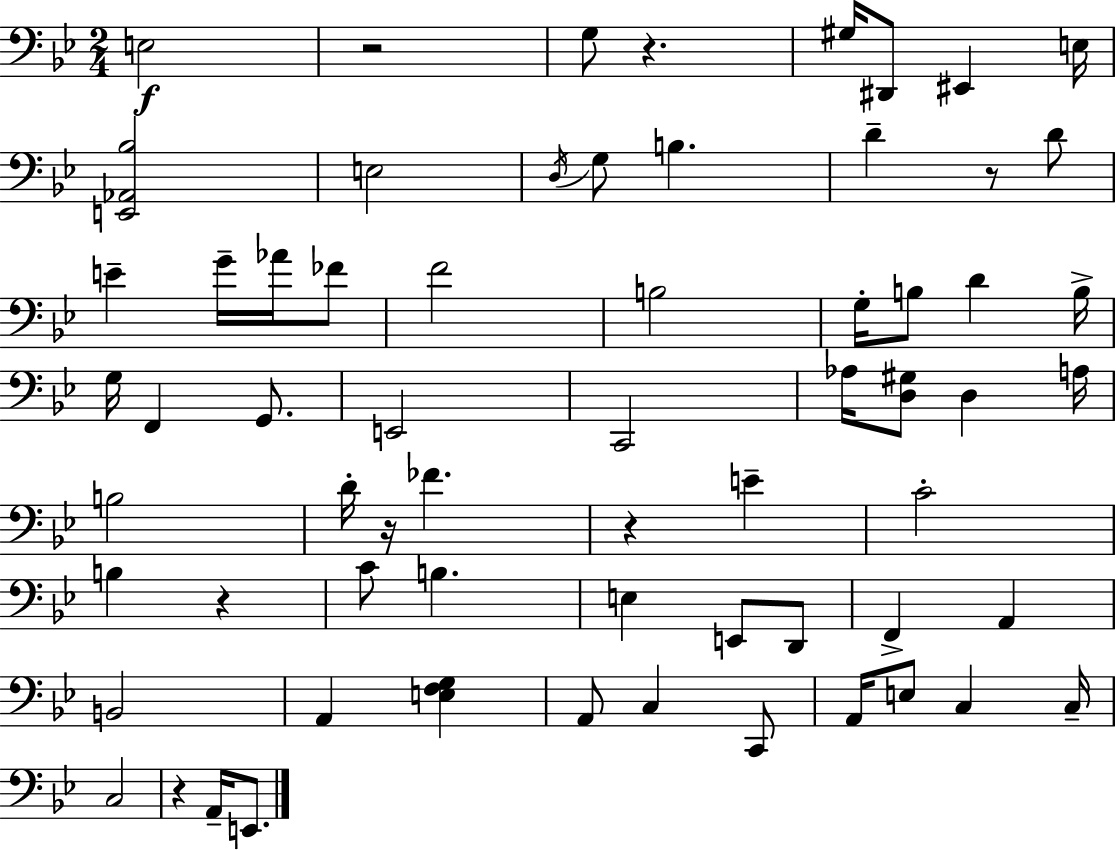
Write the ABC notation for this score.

X:1
T:
M:2/4
L:1/8
K:Gm clef=bass
!f!=E,4 | z4 | G, z3 | ^G,/2 ^D,, ^E,,2 =E,/2 |
[=E,,_A,,B,]4 | =E,4 | {/D,/2} G, =B,3 | !tenuto!D2 z D |
!tenuto!=E2 !tenuto!G/2 _A/2 _F | F4 | =B,4 | .G,/2 =B, D2 !accent!=B,/2 |
G,/2 F,,2 G,,3/2 | =E,,4 | C,,4 | _A,/2 [D,^G,] D,2 =A,/2 |
=B,4 | .D/2 z/2 _F3 | z2 !tenuto!=E2 | .C4 |
=B,2 z2 | C =B,3 | =E,2 =E,, D,, | !accent!F,,2 A,,2 |
=B,,4 | A,,2 [=E,F,G,]2 | A,, C,2 C,, | A,,/2 =E, C,2 !tenuto!C,/2 |
C,4 | z2 !tenuto!A,,/2 =E,,3/2 |]